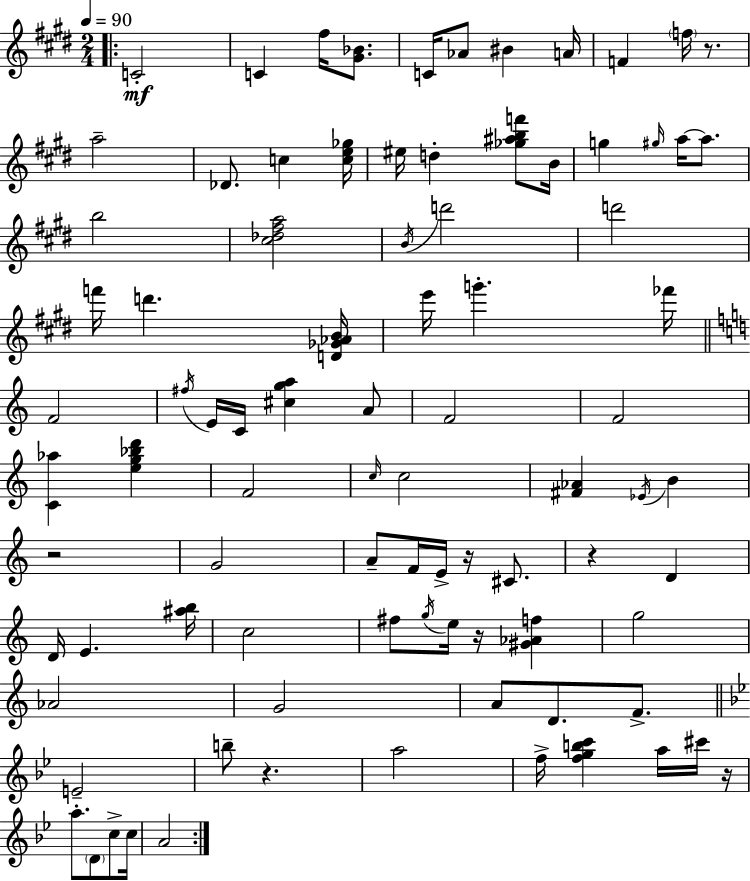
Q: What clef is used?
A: treble